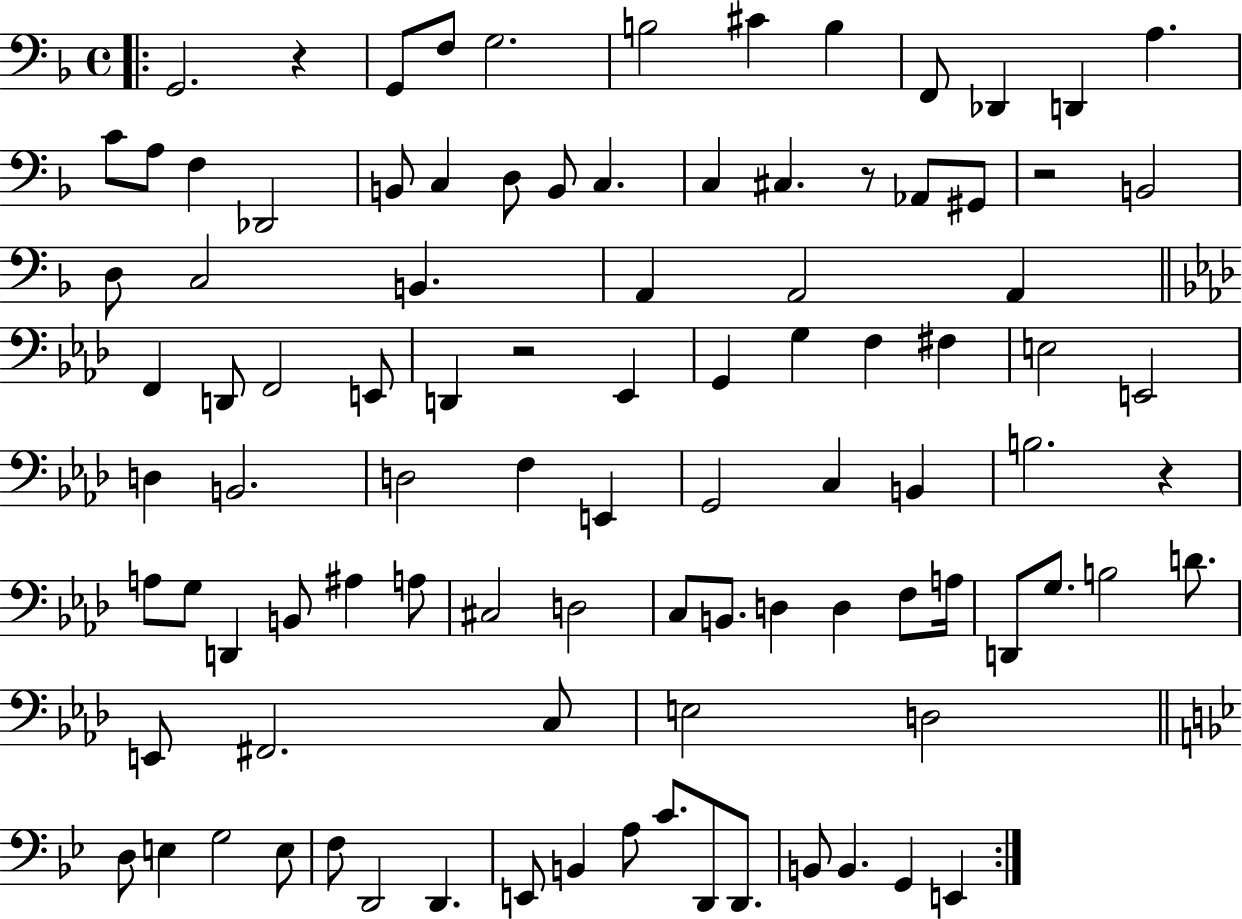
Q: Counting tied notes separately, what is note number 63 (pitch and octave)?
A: D3